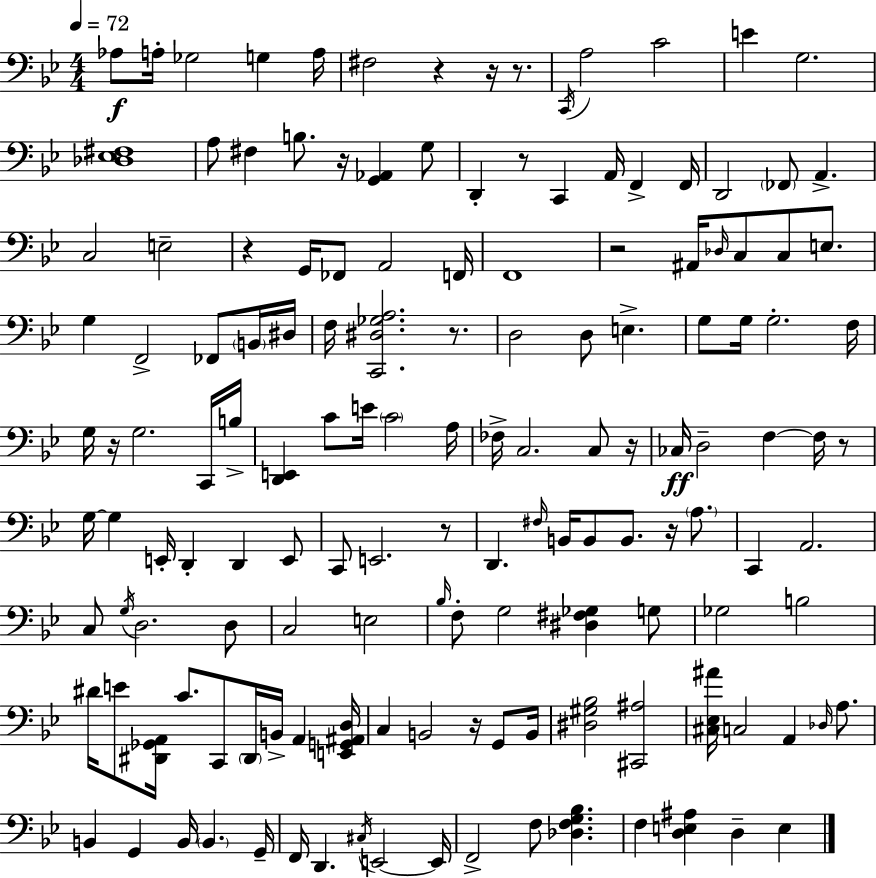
X:1
T:
M:4/4
L:1/8
Q:1/4=72
K:Bb clef=bass
!f!_A, .=A,/2 _G,4 =G,2 =A,/2 | ^F,4 z2 z/2 z3/2 | {/C,,/2} A,4 C4 | =E2 G,6 |
[_D,E,^F,]8 | A, ^F,2 =B,3/2 z/2 [G,,_A,,]2 G, | .D,,2 z C,,2 A,,/2 !accent!F,,2 F,,/2 | D,,4 _F,, !accent!A,,3 |
C,4 !tenuto!=E,4 | z2 G,,/2 _F,, A,,4 =F,,/2 | F,,8 | z4 ^A,,/2 {_D,/2} C, C, =E,3/2 |
G,2 !accent!F,,4 _F,, =B,,/2 ^D,/2 | F,/2 [C,,^D,_G,A,]6 z3/2 | D,4 D, !accent!=E,3 | G, G,/2 .G,6 F,/2 |
G,/2 z/2 G,6 C,,/2 !accent!=B,/2 | [D,,=E,,]2 C =E/2 C4 A,/2 | !accent!_F,/2 C,6 C, z/2 | !ff!_C,/2 !tenuto!D,4 F,2- F,/2 z |
G,/2- G,2 .=E,,/2 .D,,2 D,,2 =E,, | C,, =E,,6 z | D,,3 {^F,/2} =B,,/2 =B,, =B,,3/2 z/2 A,3/2 | C,,2 A,,6 |
C, {/G,/2} D,6 D, | C,4 =E,4 | {B,/2} .F, G,4 [^D,^F,_G,]2 =G, | _G,4 =B,4 |
^D/2 =E [^D,,_G,,A,,]/2 C3/2 C,, ^D,,/2 !accent!=B,,/2 A,,2 [=E,,=G,,^A,,=D,]/2 | C,2 =B,,4 z/2 G,, =B,,/2 | [^D,^G,B,]4 [^C,,^A,]4 | [^C,E,^A]/2 =C,4 =A,,2 {_D,/2} =A,3/2 |
=B,,2 G,,2 =B,,/2 =B,,3 !tenuto!G,,/2 | F,,/2 D,,3 {/^C,/2} =E,,4- =E,,/2 | !accent!F,,4 F, [_D,F,G,B,]3 | F,2 [D,=E,^A,]2 !tenuto!D,2 =E,2 |]